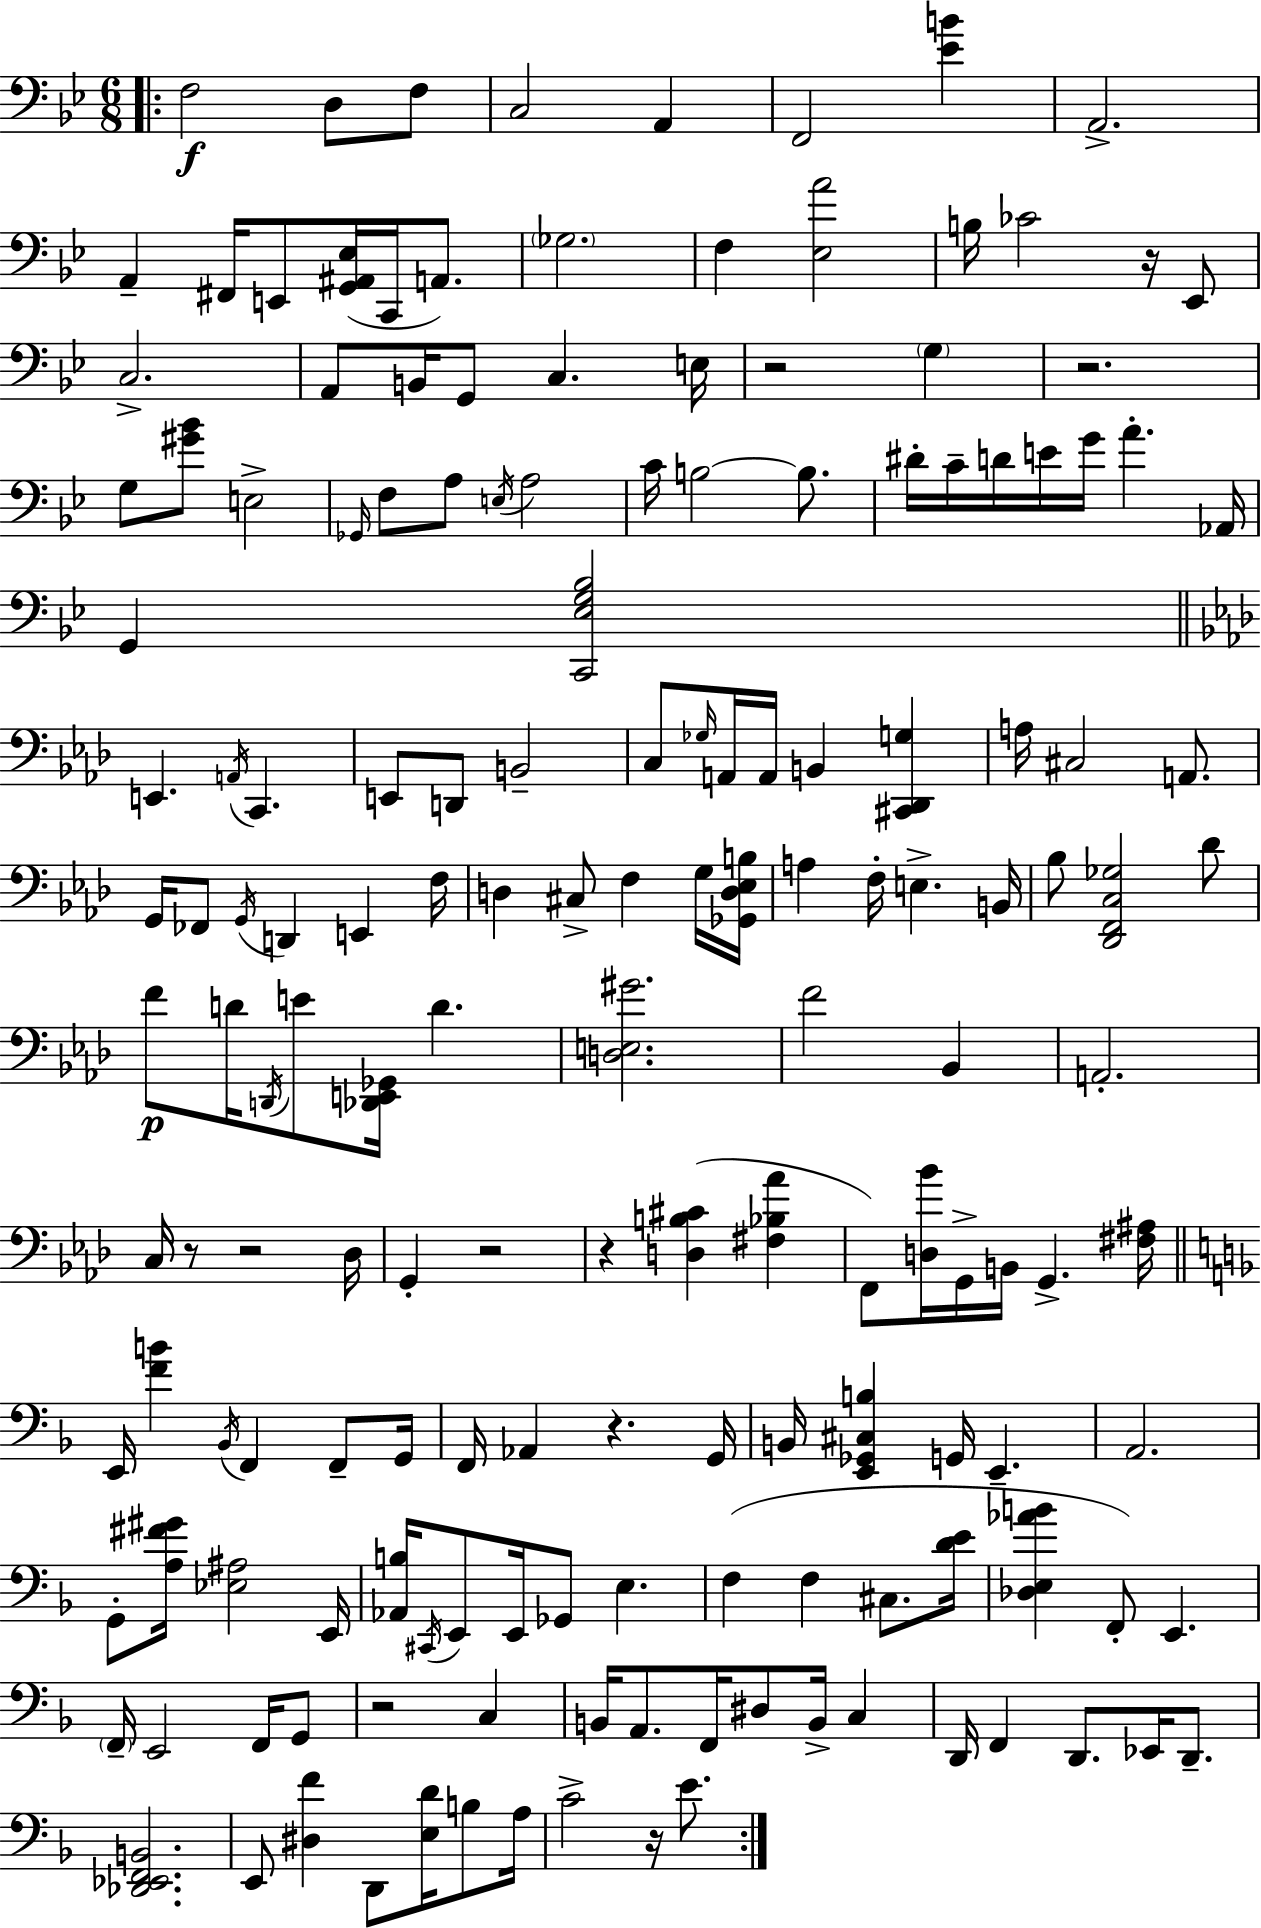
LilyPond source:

{
  \clef bass
  \numericTimeSignature
  \time 6/8
  \key g \minor
  \repeat volta 2 { \bar ".|:" f2\f d8 f8 | c2 a,4 | f,2 <ees' b'>4 | a,2.-> | \break a,4-- fis,16 e,8 <g, ais, ees>16( c,16 a,8.) | \parenthesize ges2. | f4 <ees a'>2 | b16 ces'2 r16 ees,8 | \break c2.-> | a,8 b,16 g,8 c4. e16 | r2 \parenthesize g4 | r2. | \break g8 <gis' bes'>8 e2-> | \grace { ges,16 } f8 a8 \acciaccatura { e16 } a2 | c'16 b2~ b8. | dis'16-. c'16-- d'16 e'16 g'16 a'4.-. aes,16 | \break g,4 <c, ees g bes>2 | \bar "||" \break \key aes \major e,4. \acciaccatura { a,16 } c,4. | e,8 d,8 b,2-- | c8 \grace { ges16 } a,16 a,16 b,4 <cis, des, g>4 | a16 cis2 a,8. | \break g,16 fes,8 \acciaccatura { g,16 } d,4 e,4 f16 | d4 cis8-> f4 g16 <ges, d ees b>16 | a4 f16-. e4.-> b,16 | bes8 <des, f, c ges>2 des'8 | \break f'8\p d'16 \acciaccatura { d,16 } e'8 <des, e, ges,>16 d'4. | <d e gis'>2. | f'2 bes,4 | a,2.-. | \break c16 r8 r2 des16 | g,4-. r2 | r4 <d b cis'>4( <fis bes aes'>4 | f,8) <d bes'>16 g,16-> b,16 g,4.-> <fis ais>16 | \break \bar "||" \break \key f \major e,16 <f' b'>4 \acciaccatura { bes,16 } f,4 f,8-- g,16 | f,16 aes,4 r4. g,16 | b,16 <e, ges, cis b>4 g,16 e,4.-- | a,2. | \break g,8-. <a fis' gis'>16 <ees ais>2 e,16 | <aes, b>16 \acciaccatura { cis,16 } e,8 e,16 ges,8 e4. | f4( f4 cis8. <d' e'>16 | <des e aes' b'>4 f,8-.) e,4. | \break \parenthesize f,16-- e,2 f,16 g,8 | r2 c4 | b,16 a,8. f,16 dis8 b,16-> c4 | d,16 f,4 d,8. ees,16 d,8.-- | \break <des, ees, f, b,>2. | e,8 <dis f'>4 d,8 <e d'>16 b8 a16 | c'2-> r16 e'8. | }
}